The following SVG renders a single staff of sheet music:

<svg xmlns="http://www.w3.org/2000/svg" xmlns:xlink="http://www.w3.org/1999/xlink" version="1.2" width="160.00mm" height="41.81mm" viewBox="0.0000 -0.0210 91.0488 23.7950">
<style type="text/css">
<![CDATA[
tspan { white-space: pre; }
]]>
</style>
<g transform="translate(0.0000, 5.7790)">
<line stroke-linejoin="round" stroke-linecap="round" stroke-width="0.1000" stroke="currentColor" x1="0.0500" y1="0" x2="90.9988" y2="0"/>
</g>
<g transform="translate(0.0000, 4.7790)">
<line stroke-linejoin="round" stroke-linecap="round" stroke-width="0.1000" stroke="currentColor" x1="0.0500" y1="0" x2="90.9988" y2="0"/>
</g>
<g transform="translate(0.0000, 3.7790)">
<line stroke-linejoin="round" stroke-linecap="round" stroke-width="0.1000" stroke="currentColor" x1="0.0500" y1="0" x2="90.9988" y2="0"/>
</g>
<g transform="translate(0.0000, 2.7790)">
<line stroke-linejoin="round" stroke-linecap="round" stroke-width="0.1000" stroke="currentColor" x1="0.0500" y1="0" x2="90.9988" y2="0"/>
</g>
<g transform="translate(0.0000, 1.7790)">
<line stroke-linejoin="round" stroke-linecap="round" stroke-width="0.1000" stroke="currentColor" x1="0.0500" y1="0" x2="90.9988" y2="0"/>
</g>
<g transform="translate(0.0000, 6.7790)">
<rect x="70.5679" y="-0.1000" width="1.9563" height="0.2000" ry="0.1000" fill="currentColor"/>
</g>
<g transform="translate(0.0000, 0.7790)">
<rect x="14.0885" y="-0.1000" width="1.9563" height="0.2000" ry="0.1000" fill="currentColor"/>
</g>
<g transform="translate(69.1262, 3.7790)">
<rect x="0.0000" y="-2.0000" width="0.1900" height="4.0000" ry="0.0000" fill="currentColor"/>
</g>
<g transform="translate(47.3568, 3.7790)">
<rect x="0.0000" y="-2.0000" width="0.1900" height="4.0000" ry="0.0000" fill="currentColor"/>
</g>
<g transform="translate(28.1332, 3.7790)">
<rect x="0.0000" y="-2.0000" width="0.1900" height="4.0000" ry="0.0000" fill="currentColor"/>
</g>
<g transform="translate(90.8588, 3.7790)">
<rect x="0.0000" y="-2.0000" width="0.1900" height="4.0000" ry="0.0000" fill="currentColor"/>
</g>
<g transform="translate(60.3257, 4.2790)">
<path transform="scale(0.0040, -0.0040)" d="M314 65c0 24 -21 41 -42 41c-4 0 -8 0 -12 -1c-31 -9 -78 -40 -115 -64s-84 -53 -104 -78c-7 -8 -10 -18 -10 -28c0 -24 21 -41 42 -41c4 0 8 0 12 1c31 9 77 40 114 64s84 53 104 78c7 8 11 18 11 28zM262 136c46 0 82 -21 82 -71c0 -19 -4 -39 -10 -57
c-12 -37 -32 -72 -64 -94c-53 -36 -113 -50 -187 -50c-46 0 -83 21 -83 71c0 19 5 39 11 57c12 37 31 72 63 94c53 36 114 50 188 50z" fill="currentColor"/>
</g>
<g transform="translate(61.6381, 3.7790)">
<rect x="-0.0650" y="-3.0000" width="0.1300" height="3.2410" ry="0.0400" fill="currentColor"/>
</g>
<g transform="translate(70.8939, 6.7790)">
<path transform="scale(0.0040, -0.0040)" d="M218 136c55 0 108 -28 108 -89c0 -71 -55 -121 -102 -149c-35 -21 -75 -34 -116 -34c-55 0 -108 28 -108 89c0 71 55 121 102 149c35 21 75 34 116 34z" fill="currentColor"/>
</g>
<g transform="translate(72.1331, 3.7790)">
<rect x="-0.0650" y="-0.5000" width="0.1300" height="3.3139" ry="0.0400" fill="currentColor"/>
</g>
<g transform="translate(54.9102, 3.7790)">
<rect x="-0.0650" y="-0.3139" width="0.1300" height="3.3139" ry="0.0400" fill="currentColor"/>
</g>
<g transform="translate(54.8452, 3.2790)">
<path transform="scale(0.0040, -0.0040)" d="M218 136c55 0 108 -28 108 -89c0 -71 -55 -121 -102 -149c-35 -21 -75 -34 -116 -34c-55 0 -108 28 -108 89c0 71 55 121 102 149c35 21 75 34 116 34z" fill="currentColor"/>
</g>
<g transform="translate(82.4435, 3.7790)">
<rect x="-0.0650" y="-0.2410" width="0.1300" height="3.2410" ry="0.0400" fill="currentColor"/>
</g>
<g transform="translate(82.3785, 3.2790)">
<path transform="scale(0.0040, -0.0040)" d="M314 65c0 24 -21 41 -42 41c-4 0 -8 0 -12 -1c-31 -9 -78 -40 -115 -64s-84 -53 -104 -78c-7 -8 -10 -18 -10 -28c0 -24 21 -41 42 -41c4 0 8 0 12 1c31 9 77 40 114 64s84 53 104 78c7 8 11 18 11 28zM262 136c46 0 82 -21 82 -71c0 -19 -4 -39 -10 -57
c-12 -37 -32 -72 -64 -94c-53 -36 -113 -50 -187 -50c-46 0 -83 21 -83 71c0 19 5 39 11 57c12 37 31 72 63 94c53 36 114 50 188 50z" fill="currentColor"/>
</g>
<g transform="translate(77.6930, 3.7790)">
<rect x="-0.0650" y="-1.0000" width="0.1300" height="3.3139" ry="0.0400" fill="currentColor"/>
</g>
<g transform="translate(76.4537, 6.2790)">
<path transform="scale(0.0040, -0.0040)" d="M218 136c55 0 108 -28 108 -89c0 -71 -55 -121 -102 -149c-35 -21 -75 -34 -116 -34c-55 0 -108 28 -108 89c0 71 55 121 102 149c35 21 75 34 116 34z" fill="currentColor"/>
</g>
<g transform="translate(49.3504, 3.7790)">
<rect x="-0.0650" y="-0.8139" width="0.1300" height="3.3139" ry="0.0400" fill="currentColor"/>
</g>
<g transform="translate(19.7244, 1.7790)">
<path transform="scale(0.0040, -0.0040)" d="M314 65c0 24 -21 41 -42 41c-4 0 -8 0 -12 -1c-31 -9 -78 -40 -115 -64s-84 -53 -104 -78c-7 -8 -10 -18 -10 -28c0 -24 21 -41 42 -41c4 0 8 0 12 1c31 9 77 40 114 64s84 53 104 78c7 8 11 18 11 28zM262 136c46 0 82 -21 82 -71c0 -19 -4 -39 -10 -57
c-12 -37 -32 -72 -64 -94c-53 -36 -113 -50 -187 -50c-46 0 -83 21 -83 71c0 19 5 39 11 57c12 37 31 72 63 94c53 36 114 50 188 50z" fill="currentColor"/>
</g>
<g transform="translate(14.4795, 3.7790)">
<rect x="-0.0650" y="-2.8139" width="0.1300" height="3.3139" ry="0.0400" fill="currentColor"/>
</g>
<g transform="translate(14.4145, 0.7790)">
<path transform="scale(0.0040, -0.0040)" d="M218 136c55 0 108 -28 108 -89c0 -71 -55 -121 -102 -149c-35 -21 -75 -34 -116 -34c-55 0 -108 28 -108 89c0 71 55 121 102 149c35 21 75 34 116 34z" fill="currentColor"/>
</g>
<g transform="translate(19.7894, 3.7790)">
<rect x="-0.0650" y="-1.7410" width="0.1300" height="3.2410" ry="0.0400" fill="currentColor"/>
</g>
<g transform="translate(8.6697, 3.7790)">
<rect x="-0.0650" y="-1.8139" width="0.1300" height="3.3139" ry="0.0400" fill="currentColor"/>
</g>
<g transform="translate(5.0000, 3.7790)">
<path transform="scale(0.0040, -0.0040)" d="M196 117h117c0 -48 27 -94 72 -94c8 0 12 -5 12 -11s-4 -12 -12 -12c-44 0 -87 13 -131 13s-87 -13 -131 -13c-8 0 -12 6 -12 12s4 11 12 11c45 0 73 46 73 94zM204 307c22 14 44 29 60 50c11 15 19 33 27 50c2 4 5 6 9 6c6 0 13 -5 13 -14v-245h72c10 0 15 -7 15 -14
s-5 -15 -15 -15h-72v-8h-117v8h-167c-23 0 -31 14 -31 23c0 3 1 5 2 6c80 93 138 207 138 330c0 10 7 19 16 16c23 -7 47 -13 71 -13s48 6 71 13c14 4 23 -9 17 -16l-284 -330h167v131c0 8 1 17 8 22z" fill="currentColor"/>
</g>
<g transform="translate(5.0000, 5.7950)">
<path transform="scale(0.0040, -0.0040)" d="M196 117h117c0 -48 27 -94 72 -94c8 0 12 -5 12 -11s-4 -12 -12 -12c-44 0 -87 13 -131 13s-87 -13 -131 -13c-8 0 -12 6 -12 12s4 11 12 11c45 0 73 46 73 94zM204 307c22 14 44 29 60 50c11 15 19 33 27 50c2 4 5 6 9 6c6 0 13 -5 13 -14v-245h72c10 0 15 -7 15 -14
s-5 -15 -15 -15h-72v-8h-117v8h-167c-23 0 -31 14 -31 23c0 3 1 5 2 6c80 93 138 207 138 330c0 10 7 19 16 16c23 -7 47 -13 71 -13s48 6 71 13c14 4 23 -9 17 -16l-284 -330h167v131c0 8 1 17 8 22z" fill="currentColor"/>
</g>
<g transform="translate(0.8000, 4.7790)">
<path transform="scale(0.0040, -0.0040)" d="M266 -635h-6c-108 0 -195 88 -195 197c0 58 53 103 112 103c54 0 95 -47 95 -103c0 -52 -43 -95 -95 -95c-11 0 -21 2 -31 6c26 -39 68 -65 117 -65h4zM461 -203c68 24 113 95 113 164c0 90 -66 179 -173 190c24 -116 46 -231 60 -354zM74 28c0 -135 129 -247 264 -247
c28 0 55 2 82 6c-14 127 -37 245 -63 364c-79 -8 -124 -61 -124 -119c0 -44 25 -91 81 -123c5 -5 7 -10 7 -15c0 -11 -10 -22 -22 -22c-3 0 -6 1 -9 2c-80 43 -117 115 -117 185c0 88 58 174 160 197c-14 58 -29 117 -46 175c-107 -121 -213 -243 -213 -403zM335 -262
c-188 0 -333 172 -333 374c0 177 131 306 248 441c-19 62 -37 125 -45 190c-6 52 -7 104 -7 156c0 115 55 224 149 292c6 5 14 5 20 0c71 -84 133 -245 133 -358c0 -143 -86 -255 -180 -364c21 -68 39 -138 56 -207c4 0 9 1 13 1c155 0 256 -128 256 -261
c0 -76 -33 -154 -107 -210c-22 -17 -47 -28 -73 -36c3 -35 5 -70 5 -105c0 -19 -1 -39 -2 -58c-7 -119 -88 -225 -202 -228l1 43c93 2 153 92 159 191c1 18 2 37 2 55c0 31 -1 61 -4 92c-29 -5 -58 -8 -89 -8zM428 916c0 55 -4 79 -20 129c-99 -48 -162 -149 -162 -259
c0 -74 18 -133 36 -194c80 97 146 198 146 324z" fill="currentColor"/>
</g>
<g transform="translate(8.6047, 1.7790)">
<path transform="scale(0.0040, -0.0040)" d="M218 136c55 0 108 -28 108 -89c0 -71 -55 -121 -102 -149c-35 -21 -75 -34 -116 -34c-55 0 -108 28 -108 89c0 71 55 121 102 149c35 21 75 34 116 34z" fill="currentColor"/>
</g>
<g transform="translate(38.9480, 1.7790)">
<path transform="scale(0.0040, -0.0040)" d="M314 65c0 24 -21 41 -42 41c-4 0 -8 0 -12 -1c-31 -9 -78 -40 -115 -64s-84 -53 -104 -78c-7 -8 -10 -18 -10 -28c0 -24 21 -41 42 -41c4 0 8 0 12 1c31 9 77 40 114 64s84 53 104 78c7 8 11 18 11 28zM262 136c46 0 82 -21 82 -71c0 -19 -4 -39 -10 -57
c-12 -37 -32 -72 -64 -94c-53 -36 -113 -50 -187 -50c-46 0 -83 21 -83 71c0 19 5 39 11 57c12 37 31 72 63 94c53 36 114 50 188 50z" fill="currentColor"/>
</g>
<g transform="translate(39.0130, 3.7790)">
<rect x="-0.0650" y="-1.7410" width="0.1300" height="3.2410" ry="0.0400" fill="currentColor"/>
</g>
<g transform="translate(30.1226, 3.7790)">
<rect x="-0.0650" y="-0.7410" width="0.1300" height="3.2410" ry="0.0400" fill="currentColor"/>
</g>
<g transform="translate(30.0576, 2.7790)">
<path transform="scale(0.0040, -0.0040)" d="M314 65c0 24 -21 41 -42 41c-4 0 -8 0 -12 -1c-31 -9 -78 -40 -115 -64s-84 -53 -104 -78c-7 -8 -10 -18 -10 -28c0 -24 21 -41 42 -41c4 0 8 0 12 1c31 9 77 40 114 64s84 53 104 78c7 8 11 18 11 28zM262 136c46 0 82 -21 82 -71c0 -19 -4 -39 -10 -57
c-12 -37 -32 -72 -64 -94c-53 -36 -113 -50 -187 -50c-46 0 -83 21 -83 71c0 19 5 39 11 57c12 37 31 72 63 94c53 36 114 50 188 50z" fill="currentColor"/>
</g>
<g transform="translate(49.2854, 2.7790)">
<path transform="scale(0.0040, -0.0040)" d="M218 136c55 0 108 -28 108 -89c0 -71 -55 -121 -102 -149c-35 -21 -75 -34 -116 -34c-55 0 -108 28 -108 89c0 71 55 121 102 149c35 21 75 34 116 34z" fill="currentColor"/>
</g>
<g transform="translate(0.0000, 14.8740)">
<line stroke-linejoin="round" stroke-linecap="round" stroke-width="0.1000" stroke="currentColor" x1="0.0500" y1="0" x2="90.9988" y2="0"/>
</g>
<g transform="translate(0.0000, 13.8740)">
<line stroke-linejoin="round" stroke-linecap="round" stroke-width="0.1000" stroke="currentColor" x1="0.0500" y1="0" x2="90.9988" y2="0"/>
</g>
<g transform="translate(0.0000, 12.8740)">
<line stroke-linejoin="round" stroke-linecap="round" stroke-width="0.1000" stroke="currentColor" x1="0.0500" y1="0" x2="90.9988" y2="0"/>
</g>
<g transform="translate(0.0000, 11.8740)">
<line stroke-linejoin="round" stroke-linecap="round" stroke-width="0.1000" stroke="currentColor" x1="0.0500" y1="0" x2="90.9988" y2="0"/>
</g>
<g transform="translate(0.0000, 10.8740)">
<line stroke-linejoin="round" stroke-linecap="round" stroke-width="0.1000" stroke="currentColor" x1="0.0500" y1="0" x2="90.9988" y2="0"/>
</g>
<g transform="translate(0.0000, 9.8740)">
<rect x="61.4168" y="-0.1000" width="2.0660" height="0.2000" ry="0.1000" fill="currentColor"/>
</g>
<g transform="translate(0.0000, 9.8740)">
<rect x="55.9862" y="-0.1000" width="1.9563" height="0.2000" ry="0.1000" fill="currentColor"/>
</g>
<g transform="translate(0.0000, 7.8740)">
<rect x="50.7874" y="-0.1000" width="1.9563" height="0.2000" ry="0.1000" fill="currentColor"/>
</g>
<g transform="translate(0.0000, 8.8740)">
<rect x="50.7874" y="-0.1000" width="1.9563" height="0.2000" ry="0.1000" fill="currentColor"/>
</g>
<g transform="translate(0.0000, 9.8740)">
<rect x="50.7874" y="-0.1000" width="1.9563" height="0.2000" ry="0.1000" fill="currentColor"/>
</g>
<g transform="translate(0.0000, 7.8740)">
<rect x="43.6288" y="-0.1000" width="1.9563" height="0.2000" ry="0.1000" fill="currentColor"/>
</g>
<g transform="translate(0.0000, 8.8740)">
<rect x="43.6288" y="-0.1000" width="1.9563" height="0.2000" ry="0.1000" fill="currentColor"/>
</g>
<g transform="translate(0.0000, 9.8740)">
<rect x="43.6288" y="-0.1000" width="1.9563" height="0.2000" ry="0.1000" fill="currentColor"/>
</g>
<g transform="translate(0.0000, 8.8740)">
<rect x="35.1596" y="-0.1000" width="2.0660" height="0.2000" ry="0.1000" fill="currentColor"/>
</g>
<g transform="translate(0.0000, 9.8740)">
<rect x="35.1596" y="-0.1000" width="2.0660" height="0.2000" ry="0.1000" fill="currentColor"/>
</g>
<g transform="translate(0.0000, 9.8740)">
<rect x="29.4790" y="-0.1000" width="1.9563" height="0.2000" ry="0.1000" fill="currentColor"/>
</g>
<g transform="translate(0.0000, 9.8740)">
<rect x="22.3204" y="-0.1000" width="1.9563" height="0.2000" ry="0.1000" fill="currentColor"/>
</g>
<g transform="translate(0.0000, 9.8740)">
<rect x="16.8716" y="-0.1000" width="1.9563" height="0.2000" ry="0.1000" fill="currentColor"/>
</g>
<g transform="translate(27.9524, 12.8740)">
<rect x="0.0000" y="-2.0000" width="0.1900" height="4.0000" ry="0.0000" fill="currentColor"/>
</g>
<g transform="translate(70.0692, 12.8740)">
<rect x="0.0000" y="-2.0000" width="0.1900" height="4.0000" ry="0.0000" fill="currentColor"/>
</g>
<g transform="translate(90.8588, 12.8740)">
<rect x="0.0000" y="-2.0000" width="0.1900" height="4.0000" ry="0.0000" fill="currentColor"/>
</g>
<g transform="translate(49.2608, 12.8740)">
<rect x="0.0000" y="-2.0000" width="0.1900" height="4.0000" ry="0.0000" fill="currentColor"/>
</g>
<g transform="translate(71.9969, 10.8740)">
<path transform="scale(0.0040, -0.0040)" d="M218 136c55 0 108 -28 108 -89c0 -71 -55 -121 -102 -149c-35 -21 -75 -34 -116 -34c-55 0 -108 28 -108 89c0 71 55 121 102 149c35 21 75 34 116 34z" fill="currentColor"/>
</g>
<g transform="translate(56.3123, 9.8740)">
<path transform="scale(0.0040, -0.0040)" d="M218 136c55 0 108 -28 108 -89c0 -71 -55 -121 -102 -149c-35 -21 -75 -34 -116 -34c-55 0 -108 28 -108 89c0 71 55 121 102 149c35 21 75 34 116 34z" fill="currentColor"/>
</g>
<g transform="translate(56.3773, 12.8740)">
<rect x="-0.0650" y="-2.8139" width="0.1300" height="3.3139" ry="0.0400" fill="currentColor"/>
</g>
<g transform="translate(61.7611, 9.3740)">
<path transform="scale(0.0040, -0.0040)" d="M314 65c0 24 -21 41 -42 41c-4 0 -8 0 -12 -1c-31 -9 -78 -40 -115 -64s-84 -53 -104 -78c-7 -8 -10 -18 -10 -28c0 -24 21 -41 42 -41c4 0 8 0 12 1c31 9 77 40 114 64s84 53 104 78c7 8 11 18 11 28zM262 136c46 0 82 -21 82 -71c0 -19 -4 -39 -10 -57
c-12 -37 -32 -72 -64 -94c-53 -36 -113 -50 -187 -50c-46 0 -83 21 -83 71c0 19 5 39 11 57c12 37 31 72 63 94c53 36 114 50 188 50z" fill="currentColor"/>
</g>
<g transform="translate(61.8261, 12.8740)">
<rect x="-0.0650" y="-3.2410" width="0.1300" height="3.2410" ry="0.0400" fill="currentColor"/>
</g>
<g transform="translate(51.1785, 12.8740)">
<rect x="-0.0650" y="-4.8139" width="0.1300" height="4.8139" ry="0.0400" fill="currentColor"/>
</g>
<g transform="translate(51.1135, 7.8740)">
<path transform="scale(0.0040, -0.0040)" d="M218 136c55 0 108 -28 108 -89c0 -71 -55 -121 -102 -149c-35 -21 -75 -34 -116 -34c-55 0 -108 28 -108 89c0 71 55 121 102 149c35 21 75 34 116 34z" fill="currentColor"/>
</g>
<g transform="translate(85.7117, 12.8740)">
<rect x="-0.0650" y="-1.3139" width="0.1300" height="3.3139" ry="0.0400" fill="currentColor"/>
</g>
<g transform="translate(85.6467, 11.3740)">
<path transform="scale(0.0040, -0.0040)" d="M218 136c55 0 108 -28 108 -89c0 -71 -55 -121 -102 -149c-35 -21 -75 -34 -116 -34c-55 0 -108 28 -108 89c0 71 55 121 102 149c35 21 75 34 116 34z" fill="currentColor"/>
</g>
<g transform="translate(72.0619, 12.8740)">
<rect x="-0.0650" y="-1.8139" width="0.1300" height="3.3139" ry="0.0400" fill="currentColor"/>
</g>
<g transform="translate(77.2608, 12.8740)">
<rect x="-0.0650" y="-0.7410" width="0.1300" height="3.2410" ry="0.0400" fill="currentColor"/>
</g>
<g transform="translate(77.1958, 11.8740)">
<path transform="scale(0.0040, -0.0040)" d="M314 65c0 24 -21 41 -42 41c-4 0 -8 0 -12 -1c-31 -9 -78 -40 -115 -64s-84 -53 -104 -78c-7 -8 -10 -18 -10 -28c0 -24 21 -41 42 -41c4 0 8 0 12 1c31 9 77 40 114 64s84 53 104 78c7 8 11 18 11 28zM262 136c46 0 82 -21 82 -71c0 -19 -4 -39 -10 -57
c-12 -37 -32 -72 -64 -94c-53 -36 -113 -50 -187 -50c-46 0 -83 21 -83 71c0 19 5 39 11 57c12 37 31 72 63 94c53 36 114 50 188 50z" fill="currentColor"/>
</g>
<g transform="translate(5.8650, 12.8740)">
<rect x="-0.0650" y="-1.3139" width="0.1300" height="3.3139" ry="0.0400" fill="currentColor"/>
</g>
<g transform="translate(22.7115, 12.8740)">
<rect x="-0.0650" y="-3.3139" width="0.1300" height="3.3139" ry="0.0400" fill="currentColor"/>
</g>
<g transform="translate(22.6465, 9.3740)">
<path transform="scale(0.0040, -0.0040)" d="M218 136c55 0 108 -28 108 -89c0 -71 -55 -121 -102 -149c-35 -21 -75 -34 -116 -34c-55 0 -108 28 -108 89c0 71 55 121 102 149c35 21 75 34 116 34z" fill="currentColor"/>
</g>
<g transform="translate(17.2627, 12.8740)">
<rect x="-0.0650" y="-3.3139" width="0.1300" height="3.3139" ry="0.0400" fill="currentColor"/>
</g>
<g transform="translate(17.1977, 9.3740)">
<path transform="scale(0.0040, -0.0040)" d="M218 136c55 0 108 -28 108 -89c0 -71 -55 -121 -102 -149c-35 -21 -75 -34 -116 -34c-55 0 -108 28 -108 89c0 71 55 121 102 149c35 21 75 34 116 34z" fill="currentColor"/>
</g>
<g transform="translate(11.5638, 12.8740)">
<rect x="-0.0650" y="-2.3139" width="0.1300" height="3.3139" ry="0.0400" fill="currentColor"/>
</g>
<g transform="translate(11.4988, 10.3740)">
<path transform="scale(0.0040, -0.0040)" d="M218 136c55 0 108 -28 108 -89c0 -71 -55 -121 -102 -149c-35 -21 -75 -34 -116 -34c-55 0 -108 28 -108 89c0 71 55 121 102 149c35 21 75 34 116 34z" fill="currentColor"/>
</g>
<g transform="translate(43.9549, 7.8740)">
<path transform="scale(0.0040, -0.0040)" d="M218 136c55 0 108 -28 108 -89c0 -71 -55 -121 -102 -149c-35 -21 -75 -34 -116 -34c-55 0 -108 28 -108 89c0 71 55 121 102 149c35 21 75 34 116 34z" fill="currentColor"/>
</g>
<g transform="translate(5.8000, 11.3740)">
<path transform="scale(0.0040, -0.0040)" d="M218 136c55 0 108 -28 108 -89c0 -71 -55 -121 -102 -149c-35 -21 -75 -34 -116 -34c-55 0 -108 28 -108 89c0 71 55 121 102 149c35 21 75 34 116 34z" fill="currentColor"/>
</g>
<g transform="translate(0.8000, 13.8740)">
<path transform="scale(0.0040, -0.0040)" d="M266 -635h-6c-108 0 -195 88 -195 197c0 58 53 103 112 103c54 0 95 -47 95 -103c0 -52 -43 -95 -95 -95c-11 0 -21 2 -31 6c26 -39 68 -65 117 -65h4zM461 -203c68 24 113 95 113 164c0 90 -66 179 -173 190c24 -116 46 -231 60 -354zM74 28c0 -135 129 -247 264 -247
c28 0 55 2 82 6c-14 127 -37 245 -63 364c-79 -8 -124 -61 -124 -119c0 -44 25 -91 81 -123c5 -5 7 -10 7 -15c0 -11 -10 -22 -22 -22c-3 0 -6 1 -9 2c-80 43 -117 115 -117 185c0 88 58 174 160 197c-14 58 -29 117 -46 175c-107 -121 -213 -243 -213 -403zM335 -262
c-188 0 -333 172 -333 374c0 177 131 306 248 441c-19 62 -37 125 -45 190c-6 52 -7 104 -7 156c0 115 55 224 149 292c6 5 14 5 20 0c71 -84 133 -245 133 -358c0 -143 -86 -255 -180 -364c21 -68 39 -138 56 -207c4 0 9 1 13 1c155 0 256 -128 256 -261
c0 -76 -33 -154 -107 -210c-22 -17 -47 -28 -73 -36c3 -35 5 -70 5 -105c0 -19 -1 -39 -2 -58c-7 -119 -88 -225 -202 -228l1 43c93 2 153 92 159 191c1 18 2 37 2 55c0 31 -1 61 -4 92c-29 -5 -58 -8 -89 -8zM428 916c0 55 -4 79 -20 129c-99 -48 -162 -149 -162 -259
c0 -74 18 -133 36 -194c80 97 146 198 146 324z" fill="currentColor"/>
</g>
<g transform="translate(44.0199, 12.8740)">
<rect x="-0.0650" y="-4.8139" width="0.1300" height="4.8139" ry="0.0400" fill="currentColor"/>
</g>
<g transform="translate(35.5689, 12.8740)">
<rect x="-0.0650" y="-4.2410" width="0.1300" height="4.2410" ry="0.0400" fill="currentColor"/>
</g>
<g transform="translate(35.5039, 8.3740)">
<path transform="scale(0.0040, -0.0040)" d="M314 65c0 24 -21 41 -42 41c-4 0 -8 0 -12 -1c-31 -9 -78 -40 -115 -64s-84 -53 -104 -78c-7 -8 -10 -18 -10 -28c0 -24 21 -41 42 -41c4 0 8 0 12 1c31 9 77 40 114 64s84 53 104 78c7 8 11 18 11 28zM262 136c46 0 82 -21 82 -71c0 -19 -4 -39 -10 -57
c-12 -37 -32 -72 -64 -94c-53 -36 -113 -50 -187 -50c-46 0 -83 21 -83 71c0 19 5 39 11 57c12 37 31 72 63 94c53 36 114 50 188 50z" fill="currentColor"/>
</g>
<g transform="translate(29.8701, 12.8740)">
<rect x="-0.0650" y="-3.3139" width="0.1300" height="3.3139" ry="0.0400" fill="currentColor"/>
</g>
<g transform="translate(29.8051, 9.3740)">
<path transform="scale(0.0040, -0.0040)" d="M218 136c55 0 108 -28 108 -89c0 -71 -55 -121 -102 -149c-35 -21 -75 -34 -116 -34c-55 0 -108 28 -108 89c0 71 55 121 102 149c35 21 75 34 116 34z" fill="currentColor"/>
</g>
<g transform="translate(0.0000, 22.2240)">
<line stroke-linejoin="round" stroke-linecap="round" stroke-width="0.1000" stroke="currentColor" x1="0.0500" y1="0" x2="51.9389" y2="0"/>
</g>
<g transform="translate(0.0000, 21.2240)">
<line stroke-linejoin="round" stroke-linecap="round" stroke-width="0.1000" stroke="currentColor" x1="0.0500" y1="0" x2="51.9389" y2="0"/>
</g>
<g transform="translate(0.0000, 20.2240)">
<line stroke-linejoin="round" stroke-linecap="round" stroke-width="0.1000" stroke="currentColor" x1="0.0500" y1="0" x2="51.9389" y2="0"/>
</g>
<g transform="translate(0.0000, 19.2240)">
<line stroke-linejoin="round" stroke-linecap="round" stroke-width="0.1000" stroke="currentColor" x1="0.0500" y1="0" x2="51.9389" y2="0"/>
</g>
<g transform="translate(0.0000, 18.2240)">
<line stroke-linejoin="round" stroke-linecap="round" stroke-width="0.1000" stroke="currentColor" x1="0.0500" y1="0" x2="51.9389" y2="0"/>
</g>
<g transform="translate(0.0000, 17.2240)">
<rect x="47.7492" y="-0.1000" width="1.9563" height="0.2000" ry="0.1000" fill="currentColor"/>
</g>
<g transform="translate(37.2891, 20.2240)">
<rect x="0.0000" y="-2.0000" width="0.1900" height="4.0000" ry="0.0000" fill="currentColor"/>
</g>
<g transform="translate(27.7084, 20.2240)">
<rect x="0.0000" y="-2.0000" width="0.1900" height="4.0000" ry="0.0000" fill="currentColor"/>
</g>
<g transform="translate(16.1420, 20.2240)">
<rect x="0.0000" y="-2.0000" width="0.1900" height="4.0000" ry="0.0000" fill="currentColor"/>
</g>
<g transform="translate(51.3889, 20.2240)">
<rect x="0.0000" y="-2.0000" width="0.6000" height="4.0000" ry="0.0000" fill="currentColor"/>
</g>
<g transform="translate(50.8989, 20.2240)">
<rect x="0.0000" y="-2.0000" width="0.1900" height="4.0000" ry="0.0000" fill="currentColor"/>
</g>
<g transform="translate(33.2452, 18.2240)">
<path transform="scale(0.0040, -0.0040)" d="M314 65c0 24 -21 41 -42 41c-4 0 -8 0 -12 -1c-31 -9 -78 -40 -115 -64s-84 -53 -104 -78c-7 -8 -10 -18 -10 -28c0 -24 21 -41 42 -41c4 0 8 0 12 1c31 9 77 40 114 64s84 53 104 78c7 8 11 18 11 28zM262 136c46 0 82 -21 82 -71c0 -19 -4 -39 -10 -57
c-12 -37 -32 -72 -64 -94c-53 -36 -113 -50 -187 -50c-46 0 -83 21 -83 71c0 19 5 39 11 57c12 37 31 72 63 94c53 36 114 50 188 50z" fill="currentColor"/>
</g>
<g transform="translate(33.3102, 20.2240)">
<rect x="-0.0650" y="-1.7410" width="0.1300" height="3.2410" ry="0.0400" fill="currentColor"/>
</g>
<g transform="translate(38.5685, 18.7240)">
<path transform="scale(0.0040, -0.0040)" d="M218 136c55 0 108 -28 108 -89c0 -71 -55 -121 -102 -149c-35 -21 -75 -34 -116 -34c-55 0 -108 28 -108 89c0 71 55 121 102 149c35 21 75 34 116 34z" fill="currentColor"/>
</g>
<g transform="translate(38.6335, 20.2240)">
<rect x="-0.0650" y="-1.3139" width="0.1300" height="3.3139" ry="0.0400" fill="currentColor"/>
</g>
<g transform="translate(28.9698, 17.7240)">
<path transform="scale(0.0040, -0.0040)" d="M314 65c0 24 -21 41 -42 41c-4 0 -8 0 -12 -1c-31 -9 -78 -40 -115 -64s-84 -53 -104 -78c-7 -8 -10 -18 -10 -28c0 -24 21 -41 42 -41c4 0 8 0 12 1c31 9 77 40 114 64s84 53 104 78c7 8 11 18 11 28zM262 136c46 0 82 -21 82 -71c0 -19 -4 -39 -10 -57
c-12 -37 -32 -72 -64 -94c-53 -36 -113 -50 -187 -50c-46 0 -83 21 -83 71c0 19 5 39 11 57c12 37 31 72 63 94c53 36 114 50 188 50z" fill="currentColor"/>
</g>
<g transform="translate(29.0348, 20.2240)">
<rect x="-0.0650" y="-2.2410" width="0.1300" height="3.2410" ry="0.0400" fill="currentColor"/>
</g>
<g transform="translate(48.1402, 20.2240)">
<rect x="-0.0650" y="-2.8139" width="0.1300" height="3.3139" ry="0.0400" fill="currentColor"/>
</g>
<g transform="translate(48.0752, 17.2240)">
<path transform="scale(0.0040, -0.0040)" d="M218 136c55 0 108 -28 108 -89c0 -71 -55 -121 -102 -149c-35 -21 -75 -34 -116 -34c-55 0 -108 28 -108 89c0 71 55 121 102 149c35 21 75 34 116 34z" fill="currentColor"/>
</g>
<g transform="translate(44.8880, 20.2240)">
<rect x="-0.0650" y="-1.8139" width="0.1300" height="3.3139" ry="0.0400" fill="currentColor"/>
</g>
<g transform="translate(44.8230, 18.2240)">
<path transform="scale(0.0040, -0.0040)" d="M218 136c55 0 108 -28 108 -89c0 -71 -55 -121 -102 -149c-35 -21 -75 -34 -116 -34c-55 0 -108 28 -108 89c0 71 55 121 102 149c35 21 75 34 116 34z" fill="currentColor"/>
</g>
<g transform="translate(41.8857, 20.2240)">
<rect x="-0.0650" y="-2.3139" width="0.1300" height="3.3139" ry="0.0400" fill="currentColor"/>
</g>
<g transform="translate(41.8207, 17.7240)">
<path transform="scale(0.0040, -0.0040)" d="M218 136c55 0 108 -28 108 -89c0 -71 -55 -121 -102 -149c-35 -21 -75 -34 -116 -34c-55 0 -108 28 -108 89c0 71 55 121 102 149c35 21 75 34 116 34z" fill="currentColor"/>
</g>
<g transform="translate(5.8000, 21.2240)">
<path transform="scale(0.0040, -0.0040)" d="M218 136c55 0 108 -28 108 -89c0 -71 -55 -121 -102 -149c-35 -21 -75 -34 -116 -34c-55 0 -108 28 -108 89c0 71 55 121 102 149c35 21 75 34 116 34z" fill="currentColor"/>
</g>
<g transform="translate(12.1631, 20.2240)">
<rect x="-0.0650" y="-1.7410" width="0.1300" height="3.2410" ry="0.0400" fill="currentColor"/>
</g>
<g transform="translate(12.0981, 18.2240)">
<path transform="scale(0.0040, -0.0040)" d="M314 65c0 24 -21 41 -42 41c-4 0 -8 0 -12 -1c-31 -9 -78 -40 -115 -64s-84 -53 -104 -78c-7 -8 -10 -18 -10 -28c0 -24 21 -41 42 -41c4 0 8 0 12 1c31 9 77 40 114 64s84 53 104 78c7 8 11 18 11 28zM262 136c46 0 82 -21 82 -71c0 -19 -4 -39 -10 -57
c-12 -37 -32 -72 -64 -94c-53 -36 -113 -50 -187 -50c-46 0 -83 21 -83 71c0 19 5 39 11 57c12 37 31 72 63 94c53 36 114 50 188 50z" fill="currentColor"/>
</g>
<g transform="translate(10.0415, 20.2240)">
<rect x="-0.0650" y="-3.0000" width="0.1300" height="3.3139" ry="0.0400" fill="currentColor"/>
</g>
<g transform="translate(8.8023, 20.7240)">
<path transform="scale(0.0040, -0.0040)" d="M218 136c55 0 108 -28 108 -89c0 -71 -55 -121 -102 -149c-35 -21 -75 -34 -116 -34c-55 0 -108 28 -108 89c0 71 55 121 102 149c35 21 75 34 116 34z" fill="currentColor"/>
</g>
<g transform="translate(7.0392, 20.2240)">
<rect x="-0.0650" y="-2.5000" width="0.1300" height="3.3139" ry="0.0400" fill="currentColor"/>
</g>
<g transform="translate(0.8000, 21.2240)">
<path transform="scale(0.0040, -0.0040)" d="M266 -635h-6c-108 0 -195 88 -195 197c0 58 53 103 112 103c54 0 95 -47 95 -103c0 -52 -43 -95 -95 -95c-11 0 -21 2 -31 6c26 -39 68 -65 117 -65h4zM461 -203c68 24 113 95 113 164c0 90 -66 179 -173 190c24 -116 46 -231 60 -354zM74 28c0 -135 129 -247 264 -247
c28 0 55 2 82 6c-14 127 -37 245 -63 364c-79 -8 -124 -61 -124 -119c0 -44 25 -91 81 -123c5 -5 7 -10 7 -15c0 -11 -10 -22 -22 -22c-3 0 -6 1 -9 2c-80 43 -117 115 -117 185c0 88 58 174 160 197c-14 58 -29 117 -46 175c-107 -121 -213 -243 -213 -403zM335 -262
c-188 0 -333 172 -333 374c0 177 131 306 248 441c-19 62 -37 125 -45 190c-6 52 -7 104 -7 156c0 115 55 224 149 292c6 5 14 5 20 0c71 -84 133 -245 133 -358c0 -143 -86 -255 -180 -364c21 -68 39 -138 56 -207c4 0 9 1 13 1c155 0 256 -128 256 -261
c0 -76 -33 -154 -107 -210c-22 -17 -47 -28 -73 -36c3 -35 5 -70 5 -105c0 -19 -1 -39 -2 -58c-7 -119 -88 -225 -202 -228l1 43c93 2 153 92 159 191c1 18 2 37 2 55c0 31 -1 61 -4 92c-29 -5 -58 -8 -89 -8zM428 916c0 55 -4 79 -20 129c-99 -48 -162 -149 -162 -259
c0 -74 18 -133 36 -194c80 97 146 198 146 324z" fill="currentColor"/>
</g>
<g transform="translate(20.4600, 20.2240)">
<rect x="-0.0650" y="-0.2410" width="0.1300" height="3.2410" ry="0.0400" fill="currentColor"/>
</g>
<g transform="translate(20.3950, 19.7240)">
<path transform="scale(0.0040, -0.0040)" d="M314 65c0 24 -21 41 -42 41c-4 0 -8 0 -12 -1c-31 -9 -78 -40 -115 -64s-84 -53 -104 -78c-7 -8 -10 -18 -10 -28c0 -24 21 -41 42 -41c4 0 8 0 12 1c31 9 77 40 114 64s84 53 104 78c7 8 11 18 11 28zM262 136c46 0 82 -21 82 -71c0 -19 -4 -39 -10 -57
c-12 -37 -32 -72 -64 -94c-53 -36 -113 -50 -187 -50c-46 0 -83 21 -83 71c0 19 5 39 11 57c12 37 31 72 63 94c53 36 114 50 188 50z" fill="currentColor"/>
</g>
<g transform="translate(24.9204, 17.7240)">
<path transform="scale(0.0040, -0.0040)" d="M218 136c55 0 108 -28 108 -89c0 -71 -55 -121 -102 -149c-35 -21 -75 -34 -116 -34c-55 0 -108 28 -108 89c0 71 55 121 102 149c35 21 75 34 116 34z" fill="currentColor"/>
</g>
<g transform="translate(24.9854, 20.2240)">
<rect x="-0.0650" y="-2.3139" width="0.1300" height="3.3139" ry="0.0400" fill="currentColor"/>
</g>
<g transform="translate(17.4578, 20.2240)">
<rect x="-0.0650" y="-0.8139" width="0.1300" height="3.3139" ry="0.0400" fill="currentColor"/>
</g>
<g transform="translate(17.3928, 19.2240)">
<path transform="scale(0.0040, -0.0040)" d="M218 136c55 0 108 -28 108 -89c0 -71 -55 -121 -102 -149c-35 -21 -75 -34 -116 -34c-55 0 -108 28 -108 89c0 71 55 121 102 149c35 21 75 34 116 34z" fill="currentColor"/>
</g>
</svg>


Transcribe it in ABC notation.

X:1
T:
M:4/4
L:1/8
K:C
f2 a2 f4 | d4 f4 | d2 c2 A4 | C2 D2 c4 |
e2 g2 b2 b2 | b2 d'4 e'2 | e'2 a2 b4 | f2 d4 e2 |
G2 A2 f4 | d2 c4 g2 | g4 f4 | e2 g2 f2 a2 |]